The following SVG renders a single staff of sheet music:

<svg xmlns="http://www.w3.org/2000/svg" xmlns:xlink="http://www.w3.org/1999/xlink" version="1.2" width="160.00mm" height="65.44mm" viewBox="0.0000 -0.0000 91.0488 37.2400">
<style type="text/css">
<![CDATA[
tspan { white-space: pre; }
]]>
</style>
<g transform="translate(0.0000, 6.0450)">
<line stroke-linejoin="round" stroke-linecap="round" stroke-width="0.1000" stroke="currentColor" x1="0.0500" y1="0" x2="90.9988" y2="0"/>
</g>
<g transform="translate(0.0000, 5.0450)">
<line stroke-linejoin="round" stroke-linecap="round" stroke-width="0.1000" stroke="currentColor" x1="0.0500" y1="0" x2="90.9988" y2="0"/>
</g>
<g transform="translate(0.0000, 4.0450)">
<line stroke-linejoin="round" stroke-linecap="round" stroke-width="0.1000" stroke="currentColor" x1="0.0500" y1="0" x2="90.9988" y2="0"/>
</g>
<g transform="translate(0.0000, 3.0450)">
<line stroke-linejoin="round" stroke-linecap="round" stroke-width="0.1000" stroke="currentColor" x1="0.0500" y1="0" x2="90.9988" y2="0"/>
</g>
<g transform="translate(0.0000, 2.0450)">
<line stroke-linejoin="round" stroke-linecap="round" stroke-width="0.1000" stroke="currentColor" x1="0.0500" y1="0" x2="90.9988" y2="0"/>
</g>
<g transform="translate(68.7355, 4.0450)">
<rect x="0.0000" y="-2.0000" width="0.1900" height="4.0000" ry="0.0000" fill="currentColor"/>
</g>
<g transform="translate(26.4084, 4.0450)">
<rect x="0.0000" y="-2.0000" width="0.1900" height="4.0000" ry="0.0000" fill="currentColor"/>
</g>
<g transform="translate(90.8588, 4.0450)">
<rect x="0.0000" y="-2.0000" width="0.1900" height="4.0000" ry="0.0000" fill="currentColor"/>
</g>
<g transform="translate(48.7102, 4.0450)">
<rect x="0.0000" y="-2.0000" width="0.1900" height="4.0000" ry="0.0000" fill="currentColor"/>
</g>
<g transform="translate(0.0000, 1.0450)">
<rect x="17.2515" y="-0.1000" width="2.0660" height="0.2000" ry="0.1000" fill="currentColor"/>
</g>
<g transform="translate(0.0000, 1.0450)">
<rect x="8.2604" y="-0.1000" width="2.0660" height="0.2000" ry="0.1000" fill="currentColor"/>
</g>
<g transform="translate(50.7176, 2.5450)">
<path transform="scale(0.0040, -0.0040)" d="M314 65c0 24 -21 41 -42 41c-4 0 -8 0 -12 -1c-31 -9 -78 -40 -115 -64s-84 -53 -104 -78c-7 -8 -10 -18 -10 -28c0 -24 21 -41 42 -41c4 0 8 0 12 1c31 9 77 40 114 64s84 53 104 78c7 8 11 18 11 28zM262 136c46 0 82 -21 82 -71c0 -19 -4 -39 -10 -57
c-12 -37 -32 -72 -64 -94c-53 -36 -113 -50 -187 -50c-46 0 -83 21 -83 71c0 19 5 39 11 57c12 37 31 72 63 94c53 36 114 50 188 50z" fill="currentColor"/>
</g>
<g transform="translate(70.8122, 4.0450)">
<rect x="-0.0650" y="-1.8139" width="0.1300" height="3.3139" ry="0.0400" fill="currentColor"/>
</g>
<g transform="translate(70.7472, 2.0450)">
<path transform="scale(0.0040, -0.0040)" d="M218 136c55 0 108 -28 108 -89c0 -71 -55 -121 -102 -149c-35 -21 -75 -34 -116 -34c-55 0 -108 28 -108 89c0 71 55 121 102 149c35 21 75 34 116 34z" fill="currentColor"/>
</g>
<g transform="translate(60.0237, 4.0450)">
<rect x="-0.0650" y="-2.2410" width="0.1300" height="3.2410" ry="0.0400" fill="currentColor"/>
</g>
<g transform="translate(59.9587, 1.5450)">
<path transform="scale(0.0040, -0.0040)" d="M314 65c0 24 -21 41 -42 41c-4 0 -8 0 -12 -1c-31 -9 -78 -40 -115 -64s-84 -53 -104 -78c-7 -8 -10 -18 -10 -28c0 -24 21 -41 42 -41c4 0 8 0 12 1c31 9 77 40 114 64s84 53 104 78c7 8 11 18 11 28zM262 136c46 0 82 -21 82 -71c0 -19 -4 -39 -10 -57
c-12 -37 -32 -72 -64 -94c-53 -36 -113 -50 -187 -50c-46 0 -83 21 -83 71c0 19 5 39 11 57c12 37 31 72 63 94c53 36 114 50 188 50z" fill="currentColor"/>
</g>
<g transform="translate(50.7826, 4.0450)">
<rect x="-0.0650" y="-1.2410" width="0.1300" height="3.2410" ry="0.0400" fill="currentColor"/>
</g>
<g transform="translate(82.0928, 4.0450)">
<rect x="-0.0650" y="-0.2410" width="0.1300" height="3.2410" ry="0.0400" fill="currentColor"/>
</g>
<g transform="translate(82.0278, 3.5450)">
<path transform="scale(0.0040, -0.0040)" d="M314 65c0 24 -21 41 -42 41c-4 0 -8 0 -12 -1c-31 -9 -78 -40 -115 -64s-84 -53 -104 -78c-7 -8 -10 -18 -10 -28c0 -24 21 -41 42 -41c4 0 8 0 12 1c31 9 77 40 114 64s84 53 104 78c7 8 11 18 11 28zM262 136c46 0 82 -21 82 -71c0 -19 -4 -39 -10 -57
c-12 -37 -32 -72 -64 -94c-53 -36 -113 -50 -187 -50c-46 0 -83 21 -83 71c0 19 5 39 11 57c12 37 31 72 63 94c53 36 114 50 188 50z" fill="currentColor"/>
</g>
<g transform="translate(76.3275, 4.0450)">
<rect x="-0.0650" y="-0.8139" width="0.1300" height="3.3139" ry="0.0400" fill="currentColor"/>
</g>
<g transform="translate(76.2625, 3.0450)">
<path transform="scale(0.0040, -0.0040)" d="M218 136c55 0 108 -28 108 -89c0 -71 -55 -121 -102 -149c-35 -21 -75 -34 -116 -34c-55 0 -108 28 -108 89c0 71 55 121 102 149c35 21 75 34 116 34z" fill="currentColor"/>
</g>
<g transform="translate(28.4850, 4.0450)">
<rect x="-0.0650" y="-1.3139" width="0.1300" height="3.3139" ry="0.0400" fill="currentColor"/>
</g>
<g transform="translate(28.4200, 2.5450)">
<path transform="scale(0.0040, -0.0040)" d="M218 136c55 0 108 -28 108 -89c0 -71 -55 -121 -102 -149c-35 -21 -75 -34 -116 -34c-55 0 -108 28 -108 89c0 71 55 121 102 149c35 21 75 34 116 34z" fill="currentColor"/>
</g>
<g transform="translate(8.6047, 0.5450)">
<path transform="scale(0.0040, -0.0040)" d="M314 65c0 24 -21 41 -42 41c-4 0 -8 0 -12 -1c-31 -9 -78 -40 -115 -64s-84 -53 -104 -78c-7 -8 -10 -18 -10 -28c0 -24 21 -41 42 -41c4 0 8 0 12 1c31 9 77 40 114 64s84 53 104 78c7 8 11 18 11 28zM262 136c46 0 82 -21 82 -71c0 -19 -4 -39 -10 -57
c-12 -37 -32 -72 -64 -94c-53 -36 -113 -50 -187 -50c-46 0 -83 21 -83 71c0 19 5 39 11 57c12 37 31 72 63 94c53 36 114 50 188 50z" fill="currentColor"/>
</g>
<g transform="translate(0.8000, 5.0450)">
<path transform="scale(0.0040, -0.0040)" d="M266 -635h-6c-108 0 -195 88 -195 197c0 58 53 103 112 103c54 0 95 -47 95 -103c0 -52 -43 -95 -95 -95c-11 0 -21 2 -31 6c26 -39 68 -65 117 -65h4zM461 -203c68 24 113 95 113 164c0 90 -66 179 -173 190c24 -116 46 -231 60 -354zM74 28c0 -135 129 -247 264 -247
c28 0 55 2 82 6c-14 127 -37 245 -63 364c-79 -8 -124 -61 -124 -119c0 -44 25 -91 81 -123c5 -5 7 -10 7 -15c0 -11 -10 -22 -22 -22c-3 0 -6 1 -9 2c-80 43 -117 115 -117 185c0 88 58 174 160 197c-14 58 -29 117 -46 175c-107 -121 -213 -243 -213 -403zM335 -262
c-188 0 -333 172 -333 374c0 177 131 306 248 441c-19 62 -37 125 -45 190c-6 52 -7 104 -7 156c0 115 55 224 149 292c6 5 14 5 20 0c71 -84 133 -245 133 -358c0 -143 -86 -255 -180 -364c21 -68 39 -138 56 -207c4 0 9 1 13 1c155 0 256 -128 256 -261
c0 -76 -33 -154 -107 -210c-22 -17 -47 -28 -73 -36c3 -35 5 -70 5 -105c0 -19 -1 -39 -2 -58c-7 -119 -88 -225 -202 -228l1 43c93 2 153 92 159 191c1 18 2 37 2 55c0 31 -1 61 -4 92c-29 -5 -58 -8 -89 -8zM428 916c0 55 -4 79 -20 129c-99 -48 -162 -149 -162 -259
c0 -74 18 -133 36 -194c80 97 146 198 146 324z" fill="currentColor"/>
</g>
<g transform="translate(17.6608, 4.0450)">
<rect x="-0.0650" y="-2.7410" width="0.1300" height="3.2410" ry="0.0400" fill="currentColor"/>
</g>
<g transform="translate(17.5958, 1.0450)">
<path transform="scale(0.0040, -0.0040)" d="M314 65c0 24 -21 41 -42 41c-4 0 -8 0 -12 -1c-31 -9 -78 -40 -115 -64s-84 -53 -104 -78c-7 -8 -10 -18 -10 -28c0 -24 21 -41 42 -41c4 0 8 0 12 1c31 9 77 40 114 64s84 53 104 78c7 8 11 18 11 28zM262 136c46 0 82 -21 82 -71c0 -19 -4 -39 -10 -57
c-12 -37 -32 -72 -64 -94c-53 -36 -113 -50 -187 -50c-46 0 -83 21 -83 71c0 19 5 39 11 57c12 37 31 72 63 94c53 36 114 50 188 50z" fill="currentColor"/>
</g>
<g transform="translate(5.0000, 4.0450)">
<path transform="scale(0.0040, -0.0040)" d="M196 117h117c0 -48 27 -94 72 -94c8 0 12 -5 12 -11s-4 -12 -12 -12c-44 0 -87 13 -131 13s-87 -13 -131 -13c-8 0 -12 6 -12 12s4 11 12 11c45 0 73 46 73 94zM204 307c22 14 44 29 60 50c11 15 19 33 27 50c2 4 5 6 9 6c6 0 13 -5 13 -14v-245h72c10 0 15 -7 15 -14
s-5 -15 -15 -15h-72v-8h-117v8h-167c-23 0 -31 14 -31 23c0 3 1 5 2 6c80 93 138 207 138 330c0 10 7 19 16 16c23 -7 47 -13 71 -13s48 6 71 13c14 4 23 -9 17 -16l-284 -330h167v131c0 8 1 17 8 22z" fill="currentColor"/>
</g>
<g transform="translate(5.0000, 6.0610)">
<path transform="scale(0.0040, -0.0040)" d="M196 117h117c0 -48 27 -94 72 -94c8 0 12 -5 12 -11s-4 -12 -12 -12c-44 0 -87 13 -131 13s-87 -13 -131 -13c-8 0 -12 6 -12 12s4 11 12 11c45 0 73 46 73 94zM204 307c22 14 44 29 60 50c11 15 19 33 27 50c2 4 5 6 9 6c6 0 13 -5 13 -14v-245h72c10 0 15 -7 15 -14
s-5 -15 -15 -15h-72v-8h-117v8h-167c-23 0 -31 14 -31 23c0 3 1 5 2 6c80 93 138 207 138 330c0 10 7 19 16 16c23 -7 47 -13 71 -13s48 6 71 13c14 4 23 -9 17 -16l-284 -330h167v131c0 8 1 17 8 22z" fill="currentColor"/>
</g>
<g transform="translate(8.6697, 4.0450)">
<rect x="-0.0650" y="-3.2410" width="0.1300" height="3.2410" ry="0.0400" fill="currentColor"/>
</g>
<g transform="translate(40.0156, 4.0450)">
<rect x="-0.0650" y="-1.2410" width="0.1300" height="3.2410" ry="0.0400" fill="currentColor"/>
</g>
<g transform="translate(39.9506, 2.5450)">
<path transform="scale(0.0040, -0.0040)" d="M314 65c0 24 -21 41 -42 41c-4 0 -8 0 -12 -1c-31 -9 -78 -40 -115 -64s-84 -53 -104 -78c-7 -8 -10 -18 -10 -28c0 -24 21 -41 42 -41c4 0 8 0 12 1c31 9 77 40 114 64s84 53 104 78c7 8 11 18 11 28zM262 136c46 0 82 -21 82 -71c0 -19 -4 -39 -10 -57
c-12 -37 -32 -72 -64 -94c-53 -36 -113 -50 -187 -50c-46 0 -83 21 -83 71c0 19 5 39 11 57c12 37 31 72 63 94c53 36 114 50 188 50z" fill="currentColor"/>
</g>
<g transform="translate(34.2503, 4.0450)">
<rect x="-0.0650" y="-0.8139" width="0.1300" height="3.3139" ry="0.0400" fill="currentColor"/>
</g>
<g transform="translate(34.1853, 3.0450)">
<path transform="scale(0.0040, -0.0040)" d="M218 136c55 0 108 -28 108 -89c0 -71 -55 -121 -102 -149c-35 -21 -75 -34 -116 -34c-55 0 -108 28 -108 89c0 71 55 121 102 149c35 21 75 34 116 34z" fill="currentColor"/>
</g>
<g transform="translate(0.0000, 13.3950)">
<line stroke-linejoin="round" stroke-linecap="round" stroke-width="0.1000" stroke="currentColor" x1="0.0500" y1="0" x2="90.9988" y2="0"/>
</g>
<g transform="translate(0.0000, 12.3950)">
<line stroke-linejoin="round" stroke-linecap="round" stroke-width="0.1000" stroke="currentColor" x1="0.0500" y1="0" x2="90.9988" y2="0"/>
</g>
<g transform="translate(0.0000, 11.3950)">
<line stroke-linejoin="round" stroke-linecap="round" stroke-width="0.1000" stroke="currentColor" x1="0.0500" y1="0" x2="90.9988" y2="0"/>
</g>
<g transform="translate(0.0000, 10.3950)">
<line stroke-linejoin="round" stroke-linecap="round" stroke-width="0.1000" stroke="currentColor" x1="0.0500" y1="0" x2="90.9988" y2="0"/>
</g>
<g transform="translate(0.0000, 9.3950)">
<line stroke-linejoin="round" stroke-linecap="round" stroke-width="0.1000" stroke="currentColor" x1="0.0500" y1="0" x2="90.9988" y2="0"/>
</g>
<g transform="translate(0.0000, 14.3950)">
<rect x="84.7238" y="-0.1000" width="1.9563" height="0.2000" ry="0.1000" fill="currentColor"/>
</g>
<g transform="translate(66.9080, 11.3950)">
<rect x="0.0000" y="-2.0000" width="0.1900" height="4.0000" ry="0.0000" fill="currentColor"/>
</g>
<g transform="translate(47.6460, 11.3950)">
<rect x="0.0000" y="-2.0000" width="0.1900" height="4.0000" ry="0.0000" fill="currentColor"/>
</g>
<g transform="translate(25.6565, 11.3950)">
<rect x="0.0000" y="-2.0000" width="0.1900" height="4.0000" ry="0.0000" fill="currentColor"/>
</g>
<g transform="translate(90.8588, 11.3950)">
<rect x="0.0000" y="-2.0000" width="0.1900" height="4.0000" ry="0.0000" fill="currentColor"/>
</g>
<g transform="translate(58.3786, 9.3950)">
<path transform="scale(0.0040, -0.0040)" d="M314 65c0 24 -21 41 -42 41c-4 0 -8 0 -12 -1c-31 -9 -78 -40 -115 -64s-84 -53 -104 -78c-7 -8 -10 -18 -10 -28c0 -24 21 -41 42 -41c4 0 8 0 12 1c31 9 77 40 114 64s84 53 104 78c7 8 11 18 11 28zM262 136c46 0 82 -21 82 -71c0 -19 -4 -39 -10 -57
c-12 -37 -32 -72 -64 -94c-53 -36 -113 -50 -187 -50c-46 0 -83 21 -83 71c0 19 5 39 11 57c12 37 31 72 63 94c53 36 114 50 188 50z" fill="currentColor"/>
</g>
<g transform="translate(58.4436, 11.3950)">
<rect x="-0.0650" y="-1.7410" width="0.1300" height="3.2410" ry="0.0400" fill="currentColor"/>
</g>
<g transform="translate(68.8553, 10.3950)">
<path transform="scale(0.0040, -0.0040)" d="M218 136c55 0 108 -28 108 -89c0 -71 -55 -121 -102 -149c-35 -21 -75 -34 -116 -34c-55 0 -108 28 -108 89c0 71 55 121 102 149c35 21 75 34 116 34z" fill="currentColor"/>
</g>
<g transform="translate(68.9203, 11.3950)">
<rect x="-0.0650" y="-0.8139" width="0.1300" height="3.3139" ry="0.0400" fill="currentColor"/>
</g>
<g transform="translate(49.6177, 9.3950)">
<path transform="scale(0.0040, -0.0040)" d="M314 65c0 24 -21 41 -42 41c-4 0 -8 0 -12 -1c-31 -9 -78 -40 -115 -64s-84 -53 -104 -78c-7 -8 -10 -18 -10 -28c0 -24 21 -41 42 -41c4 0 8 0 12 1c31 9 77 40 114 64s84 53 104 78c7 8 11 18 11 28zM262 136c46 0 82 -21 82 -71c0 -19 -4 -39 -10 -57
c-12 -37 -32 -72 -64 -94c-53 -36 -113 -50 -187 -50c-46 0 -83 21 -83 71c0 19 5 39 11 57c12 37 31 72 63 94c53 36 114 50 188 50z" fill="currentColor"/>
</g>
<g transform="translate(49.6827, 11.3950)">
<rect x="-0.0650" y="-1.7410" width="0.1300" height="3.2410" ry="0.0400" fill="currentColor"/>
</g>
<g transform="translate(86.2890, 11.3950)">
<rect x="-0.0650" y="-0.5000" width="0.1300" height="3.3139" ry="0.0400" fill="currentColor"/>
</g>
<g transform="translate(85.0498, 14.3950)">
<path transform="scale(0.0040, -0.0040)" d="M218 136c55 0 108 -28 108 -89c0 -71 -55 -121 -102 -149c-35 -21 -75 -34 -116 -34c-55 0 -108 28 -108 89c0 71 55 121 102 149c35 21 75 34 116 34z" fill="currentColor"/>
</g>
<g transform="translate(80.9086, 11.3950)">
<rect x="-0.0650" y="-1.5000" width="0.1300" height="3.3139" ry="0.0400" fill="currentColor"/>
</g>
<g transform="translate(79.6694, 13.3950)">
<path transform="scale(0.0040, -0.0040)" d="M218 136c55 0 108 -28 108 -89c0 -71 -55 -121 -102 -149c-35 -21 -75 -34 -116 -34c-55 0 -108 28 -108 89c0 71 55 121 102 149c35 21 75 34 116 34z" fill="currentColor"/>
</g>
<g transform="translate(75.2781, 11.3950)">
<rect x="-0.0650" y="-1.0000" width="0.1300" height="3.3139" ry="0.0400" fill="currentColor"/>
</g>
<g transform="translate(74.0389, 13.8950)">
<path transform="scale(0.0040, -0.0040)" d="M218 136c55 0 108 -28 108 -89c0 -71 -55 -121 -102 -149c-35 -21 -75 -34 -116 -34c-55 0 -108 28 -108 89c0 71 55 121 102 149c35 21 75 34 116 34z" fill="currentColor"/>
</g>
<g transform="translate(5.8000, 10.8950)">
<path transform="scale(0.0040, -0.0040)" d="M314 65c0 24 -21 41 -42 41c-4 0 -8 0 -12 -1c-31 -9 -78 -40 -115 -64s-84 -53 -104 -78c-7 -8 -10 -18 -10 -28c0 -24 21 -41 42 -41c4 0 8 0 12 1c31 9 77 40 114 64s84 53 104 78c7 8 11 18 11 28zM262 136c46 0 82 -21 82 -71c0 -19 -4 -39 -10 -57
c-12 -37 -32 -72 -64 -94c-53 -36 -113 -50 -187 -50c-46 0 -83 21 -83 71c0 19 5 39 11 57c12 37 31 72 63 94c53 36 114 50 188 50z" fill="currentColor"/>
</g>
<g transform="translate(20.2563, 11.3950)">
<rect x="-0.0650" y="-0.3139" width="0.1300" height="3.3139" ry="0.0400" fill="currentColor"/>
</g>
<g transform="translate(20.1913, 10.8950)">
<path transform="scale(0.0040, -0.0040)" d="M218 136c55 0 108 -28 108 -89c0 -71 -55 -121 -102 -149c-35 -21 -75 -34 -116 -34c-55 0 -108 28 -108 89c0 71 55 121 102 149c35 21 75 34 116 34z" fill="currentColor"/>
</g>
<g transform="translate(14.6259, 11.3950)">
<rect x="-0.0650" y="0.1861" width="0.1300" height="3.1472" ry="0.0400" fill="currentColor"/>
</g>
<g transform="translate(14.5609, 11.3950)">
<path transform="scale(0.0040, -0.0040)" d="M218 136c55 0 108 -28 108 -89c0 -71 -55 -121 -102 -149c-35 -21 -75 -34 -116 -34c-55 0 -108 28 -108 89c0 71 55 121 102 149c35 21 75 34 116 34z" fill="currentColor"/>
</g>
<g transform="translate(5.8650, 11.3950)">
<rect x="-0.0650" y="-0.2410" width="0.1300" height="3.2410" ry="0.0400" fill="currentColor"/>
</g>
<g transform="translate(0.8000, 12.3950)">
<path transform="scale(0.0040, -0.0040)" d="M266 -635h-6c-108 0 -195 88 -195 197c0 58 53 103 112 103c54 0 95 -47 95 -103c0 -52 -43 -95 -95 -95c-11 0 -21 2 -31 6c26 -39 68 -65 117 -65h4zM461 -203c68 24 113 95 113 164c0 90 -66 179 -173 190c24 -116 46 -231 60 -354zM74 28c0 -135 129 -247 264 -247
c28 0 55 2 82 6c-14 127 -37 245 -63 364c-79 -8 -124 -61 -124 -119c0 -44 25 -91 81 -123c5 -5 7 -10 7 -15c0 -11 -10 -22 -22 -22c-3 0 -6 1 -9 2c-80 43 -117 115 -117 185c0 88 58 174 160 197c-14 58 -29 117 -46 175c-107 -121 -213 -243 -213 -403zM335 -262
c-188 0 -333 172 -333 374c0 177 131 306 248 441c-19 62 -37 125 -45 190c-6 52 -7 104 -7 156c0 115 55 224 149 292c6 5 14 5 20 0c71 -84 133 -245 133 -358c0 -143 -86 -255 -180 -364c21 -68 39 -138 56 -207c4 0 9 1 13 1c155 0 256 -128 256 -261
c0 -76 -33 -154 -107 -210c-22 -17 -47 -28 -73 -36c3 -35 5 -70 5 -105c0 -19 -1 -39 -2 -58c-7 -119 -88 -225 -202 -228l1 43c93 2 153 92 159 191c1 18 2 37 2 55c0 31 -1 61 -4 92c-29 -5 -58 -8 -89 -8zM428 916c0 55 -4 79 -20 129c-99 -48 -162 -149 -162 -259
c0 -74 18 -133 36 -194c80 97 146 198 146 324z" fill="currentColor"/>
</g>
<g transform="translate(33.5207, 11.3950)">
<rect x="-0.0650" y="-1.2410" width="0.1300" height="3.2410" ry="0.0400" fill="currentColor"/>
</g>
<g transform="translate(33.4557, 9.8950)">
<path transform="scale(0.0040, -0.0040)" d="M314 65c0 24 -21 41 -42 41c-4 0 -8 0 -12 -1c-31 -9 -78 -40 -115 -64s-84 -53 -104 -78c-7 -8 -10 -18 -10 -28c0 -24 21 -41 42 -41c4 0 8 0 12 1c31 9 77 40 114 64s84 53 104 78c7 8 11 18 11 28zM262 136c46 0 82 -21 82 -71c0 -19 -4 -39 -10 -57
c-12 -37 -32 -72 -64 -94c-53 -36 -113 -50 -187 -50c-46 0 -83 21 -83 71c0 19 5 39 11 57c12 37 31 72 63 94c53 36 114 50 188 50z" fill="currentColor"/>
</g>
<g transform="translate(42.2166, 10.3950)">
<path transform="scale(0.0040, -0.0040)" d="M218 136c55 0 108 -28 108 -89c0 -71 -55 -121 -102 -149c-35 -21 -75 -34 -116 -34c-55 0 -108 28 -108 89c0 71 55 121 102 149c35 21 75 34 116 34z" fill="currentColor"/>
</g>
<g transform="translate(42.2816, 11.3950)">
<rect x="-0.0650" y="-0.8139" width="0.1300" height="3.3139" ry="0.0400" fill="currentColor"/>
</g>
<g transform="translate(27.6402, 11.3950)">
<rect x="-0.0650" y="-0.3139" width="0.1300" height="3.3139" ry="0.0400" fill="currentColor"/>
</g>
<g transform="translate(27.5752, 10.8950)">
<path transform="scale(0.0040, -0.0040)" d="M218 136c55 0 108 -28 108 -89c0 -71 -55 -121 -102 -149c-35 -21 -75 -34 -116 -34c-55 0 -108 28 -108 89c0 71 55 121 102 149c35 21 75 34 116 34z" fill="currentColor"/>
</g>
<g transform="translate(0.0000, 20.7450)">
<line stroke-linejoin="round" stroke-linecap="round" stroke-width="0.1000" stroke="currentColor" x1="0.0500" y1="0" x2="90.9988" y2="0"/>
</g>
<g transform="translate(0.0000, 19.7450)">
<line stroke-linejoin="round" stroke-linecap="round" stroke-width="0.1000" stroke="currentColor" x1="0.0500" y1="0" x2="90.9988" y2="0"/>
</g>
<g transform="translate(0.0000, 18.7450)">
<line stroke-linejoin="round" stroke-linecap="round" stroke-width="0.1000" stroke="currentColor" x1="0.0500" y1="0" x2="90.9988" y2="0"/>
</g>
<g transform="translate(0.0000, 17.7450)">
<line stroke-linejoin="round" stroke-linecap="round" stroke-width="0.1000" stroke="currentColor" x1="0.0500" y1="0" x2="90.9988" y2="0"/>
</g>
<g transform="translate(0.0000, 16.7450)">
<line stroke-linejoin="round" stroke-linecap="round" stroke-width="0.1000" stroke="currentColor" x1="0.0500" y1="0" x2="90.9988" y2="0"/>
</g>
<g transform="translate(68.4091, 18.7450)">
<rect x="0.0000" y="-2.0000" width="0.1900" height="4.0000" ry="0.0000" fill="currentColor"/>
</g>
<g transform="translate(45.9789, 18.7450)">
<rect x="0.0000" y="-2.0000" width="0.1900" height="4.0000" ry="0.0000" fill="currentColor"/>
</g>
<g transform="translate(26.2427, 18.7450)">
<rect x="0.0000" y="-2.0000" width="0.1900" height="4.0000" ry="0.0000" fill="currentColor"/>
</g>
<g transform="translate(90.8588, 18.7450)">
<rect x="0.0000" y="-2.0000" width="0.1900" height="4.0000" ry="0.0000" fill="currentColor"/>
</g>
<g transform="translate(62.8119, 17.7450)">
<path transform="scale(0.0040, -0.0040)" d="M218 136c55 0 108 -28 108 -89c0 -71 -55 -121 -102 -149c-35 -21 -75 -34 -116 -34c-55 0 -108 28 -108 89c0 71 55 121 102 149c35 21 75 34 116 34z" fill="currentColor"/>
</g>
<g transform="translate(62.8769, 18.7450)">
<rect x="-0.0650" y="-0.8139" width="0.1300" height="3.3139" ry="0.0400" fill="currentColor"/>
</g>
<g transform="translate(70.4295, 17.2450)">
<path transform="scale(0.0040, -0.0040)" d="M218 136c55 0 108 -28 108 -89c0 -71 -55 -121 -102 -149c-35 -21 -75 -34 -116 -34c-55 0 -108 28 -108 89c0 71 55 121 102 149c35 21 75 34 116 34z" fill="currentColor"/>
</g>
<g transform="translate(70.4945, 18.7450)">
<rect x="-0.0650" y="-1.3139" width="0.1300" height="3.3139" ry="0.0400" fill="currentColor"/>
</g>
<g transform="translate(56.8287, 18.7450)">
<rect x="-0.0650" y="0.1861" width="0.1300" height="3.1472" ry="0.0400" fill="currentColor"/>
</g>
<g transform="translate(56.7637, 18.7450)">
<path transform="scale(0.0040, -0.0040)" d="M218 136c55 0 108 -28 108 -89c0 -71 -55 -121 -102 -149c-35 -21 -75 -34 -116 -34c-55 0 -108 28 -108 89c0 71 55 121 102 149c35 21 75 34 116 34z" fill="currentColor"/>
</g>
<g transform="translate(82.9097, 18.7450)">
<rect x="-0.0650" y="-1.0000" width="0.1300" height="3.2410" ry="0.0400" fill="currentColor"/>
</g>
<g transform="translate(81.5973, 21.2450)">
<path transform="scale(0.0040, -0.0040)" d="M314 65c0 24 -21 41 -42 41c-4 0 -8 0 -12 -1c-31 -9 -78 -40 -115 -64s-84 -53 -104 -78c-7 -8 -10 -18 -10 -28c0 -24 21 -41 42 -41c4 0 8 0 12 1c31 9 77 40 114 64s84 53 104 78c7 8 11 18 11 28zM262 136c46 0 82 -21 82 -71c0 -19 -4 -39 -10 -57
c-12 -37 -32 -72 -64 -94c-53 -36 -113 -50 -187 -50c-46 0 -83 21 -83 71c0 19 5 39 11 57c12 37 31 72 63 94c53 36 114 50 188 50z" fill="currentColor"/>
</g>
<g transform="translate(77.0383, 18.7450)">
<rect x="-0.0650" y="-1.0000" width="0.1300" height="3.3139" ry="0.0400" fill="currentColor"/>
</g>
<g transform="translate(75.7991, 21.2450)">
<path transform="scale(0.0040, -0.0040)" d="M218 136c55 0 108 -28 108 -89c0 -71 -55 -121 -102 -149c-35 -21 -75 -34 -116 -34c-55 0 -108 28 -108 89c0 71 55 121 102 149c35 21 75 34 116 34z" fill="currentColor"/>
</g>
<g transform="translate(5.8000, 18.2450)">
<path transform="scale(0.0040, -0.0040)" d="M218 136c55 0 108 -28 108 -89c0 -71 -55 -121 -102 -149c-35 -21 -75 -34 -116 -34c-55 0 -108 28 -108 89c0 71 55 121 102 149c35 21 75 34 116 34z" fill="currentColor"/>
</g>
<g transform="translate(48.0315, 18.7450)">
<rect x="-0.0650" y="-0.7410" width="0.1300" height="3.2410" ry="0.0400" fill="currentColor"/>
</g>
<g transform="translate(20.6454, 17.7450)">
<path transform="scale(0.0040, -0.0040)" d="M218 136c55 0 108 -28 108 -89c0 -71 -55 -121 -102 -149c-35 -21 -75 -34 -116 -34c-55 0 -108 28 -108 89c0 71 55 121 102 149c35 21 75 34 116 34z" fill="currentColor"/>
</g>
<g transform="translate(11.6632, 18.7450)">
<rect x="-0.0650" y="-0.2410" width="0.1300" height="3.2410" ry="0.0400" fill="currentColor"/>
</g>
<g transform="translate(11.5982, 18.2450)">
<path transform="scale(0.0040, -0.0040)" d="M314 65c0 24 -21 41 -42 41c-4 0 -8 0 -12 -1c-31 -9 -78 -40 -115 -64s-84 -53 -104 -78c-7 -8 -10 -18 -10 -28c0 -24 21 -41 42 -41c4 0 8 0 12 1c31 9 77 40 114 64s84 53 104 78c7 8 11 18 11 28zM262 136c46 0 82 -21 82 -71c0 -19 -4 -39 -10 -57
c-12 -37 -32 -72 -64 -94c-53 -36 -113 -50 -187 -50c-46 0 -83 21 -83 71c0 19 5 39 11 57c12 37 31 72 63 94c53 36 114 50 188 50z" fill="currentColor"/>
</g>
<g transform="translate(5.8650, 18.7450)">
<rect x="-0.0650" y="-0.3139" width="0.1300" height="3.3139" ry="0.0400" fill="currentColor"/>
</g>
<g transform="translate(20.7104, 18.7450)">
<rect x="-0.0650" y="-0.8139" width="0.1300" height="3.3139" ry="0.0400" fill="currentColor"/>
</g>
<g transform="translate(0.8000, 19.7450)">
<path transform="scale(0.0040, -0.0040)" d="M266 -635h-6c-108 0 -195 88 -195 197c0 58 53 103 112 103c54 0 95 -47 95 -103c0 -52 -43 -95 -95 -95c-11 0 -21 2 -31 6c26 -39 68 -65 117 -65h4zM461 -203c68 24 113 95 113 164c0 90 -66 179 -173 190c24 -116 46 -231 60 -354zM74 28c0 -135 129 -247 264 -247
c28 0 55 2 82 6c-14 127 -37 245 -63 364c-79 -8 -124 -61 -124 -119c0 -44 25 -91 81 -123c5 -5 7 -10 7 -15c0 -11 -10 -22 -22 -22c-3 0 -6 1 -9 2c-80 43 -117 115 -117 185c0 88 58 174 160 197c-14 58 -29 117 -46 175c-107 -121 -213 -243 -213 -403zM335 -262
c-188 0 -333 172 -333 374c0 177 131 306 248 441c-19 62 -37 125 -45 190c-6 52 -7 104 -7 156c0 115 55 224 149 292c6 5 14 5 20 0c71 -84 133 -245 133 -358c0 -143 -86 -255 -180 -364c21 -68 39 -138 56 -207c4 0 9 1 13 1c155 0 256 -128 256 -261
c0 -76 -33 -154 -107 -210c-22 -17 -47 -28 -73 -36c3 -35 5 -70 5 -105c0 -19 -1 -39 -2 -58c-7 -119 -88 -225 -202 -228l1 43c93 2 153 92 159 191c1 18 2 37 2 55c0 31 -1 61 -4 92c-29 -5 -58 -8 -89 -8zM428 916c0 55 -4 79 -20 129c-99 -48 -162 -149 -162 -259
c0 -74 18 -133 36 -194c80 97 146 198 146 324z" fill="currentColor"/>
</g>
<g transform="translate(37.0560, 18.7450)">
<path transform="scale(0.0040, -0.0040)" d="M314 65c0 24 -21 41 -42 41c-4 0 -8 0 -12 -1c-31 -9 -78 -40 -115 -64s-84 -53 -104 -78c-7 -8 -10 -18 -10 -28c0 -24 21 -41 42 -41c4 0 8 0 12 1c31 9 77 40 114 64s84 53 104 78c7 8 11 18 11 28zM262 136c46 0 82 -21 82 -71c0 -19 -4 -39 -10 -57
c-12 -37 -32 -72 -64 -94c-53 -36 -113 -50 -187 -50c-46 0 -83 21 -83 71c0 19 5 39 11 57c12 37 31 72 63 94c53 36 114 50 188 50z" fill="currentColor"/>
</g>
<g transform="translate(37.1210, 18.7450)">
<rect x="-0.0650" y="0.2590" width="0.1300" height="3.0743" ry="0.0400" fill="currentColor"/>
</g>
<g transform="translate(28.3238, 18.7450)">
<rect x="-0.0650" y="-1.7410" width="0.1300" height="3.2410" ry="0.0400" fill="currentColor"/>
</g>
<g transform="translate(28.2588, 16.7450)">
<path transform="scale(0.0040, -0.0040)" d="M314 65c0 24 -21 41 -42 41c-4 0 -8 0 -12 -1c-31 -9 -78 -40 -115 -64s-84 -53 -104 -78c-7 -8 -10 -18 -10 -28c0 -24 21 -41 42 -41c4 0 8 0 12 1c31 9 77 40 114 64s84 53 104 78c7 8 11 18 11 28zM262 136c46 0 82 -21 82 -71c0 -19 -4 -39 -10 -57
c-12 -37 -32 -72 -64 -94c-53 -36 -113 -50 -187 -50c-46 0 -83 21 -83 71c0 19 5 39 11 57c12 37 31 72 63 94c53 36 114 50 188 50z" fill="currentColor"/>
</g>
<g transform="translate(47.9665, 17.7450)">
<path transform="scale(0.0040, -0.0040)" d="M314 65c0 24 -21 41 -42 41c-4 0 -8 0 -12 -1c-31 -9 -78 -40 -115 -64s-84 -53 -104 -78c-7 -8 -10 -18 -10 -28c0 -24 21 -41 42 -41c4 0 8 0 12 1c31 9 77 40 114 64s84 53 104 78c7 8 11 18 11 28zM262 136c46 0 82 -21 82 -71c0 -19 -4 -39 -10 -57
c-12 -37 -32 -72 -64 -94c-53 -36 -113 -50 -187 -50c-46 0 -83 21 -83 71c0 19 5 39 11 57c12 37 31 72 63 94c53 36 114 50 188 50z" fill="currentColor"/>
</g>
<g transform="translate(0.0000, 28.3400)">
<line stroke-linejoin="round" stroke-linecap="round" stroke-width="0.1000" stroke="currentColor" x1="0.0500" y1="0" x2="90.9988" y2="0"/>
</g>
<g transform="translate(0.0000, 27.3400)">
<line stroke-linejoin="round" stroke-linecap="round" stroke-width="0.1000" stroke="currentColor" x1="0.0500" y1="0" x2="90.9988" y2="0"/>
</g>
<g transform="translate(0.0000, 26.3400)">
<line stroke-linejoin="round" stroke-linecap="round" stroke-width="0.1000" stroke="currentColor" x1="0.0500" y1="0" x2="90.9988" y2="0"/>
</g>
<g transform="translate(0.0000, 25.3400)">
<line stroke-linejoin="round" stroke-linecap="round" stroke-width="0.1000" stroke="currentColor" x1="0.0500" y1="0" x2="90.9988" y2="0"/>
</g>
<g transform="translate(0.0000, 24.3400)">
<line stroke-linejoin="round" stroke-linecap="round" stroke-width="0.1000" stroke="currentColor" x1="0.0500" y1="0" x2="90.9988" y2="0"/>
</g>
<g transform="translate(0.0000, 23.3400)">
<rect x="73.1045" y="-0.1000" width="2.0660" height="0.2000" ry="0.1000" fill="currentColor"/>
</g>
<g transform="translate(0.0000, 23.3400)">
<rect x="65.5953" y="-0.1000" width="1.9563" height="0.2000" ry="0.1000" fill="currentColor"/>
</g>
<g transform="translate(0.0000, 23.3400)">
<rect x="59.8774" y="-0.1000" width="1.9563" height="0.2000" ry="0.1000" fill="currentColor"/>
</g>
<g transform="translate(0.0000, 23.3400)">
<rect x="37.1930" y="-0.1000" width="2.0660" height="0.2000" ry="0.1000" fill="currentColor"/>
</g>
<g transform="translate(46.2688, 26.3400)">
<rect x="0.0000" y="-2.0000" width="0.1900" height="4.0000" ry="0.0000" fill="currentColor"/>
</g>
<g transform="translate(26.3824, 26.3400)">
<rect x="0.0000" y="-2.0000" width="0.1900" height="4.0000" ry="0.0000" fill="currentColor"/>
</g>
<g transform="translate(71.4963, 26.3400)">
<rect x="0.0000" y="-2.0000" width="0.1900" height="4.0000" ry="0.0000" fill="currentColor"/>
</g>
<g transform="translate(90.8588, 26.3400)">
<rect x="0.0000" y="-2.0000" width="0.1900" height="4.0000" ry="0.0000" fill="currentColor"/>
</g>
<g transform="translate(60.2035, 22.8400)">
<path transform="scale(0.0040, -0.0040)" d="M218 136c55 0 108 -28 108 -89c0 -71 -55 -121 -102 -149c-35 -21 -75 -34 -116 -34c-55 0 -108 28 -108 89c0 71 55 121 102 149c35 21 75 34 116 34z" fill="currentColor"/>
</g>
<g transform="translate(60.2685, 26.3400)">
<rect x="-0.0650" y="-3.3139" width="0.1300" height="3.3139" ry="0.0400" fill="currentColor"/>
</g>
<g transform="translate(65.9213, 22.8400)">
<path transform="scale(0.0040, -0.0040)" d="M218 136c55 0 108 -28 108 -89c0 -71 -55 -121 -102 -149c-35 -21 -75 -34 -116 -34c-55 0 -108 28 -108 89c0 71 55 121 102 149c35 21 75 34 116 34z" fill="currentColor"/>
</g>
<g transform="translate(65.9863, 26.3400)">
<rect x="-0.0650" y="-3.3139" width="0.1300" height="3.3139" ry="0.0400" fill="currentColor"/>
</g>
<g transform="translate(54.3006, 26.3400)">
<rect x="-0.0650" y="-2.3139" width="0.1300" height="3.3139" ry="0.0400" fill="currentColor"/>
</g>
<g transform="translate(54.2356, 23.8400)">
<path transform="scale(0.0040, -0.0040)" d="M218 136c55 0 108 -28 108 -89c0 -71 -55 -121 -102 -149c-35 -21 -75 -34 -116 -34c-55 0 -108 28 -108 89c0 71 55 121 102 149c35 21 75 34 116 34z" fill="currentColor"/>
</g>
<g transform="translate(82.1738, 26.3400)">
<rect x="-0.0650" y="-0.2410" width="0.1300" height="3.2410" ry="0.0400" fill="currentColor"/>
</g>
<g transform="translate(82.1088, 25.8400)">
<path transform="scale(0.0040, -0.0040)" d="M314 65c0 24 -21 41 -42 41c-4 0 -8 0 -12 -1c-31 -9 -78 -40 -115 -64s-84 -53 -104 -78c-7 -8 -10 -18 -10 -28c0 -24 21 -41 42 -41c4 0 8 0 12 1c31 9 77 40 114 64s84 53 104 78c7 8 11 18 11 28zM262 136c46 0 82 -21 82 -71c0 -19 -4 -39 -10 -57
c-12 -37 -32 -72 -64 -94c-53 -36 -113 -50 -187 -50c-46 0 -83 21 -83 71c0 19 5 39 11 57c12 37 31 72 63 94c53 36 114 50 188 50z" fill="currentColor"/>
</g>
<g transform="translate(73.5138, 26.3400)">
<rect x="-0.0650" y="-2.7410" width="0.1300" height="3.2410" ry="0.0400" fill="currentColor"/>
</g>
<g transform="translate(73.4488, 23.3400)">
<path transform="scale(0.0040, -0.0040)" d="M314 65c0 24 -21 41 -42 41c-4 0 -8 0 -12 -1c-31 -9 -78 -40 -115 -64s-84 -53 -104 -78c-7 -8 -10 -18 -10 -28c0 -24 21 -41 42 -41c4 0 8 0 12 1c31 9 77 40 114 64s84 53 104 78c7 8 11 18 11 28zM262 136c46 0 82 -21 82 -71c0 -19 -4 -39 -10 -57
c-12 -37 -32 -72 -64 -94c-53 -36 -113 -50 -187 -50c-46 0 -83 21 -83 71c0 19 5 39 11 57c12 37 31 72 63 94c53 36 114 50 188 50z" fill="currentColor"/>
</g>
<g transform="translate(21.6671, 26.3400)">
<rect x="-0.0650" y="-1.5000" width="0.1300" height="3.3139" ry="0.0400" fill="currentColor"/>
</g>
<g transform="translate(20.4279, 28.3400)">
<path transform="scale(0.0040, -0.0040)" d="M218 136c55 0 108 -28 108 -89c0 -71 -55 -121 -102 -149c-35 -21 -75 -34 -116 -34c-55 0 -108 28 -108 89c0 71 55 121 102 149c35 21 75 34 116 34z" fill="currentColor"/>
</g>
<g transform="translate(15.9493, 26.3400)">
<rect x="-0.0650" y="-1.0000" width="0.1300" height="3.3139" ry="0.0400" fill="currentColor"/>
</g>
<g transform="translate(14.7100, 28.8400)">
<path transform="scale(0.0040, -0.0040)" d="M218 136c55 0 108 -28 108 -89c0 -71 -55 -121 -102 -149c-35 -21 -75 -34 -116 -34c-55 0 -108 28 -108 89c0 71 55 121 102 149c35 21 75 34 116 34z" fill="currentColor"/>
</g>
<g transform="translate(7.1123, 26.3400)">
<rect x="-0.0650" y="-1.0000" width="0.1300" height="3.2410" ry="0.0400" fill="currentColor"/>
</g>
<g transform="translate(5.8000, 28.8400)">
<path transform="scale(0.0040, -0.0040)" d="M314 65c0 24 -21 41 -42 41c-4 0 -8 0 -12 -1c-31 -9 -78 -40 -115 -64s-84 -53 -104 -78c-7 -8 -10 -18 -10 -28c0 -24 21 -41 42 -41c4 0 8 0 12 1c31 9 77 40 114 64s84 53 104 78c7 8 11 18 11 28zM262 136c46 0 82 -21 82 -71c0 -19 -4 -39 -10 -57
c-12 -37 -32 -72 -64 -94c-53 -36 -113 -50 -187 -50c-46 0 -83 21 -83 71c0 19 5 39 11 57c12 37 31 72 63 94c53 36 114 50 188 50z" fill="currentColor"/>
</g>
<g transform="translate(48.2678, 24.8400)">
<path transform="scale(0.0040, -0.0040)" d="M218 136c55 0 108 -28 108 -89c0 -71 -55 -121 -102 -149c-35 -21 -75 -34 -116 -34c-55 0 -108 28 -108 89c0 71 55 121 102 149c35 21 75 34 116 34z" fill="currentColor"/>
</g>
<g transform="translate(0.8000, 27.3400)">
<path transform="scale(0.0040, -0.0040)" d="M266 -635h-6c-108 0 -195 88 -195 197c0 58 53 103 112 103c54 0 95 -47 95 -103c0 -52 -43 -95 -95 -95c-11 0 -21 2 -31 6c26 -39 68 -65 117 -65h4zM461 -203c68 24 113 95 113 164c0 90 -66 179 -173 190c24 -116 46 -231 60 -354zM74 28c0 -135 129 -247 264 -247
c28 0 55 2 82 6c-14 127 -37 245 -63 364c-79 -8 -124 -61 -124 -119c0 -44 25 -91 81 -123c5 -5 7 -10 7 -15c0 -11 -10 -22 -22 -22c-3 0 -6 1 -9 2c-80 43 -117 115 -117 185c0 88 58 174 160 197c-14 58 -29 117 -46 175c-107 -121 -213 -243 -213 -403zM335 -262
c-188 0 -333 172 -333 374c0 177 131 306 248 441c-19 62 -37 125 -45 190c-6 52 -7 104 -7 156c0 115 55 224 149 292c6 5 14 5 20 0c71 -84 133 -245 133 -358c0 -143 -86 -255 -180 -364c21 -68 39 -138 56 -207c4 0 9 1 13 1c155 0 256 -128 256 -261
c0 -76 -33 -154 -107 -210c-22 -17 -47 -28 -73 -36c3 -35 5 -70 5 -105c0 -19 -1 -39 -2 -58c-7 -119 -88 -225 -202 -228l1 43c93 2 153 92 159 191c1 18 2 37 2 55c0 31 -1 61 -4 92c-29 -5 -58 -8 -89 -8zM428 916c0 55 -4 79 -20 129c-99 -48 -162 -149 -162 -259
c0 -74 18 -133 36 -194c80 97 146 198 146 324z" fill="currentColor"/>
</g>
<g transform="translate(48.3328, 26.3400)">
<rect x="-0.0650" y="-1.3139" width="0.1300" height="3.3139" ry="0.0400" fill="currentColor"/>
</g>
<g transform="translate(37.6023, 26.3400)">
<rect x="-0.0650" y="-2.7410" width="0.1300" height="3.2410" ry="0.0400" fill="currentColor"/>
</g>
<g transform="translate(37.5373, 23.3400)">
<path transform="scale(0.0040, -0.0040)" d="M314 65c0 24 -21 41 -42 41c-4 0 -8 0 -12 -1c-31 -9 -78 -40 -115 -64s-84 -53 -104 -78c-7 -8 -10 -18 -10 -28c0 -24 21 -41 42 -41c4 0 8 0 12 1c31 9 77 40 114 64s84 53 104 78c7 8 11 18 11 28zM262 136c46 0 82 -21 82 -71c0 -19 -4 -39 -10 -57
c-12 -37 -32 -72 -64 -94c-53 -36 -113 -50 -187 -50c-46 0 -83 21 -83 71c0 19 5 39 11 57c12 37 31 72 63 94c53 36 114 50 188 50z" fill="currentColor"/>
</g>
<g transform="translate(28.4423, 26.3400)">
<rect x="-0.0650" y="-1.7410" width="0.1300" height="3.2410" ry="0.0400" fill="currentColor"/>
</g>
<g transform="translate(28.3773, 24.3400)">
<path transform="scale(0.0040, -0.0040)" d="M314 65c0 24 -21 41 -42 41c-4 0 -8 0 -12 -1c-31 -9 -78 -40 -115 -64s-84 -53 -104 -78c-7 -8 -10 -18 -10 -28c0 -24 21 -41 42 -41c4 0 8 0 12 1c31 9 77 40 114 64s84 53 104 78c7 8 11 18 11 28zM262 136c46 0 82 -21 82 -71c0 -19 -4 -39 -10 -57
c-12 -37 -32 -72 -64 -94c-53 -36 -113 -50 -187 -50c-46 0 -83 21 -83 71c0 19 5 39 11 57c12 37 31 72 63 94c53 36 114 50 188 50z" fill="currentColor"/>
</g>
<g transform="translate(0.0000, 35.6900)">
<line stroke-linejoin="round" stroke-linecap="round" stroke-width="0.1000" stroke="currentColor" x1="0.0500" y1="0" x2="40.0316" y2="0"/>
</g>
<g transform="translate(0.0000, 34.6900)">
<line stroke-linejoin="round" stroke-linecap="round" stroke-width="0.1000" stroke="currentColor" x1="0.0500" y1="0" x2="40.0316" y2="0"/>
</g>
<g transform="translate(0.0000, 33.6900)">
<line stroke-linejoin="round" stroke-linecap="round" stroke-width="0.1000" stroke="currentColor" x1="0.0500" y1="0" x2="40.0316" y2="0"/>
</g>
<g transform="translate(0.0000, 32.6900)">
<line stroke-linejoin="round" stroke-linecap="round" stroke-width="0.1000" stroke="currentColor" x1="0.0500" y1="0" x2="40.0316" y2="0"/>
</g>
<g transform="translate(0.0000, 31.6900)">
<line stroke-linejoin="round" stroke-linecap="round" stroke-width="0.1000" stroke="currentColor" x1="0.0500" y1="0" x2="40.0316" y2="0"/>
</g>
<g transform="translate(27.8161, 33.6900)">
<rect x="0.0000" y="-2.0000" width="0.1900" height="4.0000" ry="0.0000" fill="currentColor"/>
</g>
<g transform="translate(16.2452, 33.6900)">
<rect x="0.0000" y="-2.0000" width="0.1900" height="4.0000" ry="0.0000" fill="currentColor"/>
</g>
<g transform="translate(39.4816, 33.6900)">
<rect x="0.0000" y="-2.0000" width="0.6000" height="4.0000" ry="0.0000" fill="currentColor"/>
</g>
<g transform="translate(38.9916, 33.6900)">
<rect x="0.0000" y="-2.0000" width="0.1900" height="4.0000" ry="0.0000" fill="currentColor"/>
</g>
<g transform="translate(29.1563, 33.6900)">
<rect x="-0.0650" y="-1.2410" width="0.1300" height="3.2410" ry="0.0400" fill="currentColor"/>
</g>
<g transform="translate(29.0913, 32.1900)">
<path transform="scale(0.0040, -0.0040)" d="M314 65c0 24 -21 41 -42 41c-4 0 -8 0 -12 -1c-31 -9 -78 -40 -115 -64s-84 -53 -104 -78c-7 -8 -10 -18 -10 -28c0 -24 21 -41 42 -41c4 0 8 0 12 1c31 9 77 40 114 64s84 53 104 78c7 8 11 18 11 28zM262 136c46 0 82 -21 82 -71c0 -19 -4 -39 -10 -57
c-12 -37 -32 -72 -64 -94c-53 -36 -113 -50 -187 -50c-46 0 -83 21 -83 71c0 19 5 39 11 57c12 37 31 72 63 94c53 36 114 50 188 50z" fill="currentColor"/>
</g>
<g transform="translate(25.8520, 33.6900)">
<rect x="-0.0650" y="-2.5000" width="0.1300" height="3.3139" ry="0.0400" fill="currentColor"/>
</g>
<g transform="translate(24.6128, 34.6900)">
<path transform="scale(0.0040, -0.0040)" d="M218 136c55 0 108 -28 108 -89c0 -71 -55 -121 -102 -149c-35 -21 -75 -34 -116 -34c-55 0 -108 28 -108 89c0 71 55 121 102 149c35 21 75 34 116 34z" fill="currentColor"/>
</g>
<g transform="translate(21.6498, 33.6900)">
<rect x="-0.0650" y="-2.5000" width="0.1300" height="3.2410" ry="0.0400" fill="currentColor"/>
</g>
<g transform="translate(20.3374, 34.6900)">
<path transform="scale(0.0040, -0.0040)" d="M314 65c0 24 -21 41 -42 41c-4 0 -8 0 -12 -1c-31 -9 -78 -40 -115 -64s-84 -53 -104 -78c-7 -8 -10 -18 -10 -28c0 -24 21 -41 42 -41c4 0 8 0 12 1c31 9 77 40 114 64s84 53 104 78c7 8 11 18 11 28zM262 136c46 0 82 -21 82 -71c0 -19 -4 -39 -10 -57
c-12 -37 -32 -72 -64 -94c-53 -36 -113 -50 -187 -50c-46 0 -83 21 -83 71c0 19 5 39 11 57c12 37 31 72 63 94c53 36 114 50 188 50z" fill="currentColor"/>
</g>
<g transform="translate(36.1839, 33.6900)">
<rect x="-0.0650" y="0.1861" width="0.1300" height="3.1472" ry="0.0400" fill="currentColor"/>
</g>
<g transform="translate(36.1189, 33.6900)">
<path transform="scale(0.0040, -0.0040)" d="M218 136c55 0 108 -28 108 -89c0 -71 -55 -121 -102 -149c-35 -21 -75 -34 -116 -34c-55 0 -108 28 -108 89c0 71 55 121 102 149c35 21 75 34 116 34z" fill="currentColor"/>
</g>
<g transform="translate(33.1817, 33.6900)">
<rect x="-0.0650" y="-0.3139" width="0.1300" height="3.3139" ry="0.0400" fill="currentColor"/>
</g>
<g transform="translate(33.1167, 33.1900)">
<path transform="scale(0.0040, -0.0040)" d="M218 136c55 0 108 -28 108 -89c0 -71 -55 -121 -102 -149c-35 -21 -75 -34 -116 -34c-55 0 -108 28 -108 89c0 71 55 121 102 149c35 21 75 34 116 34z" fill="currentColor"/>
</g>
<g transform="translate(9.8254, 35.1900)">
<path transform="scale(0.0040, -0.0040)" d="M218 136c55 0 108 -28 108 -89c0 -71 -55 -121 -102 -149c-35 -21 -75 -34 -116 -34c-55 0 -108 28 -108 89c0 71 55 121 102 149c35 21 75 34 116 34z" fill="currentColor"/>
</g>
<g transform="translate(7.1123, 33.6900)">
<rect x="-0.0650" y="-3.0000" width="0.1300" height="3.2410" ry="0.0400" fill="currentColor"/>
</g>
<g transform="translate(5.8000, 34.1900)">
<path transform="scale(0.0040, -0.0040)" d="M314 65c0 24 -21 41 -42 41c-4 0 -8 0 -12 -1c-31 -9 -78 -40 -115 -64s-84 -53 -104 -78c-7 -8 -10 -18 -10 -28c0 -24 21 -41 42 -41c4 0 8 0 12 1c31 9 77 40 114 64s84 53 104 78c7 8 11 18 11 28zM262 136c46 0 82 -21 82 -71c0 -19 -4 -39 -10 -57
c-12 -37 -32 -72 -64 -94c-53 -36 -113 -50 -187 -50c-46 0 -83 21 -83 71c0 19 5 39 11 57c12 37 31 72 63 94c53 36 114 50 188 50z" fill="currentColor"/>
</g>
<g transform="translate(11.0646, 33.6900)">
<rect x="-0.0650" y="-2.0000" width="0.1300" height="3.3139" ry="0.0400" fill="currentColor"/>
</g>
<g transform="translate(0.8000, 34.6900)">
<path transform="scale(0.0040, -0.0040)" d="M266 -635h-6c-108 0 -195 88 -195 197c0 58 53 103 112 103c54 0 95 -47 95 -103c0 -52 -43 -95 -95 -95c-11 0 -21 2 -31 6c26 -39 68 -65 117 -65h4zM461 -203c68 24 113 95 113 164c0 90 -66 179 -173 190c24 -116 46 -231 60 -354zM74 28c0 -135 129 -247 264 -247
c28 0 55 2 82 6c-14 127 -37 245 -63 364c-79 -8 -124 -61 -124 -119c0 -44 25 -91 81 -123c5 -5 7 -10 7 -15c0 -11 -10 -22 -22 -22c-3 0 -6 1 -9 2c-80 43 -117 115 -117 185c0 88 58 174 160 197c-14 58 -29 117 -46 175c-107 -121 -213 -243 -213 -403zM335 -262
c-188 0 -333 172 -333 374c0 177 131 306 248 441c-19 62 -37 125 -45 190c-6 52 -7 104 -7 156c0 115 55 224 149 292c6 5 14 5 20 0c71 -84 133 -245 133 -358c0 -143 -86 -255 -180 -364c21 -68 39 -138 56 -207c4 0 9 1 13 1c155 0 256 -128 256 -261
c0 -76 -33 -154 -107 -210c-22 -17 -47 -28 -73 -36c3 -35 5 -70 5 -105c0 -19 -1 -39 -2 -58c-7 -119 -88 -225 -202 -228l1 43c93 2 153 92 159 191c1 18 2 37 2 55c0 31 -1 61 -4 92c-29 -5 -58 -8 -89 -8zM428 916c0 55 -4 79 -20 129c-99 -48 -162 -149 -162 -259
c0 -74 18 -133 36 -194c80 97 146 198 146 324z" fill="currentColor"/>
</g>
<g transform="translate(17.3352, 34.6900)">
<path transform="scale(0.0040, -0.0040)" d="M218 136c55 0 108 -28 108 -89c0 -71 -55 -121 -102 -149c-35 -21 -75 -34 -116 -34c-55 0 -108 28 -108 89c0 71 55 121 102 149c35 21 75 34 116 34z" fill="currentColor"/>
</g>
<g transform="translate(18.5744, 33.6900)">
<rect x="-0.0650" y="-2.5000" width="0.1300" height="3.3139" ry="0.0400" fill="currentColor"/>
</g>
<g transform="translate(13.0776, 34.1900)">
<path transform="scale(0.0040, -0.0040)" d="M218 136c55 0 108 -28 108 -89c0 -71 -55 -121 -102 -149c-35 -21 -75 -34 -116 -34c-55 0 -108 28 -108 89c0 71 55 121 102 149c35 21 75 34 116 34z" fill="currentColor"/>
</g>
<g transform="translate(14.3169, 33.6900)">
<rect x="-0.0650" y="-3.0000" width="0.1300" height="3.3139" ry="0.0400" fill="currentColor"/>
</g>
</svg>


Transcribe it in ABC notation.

X:1
T:
M:4/4
L:1/8
K:C
b4 a4 | e2 d2 e4 | e4 g4 | f2 d2 c4 |
c4 B2 c2 | c2 e4 d2 | f4 f4 | d2 D2 E2 C2 |
c2 c4 d2 | f4 B4 | d4 B2 d2 | e2 D2 D4 |
D4 D2 E2 | f4 a4 | e2 g2 b2 b2 | a4 c4 |
A4 F2 A2 | G2 G4 G2 | e4 c2 B2 |]